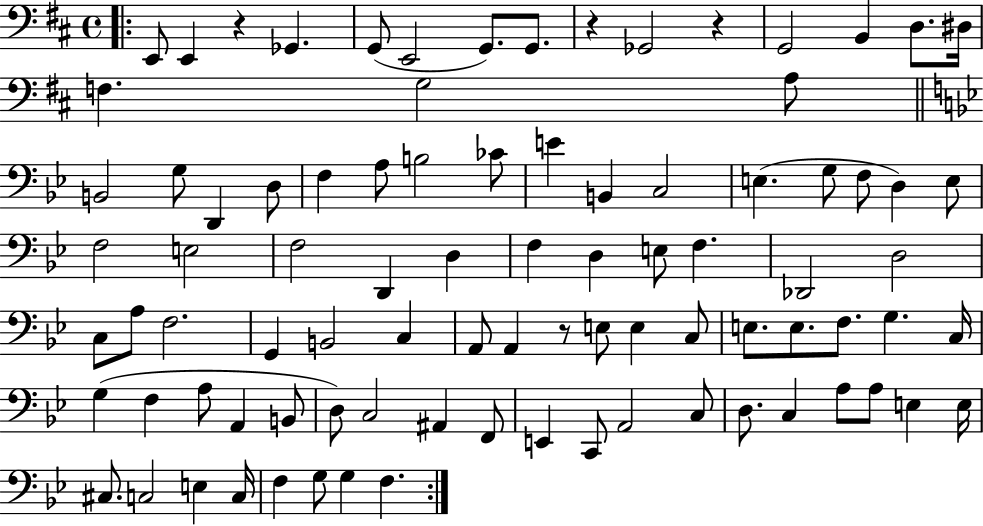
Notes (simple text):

E2/e E2/q R/q Gb2/q. G2/e E2/h G2/e. G2/e. R/q Gb2/h R/q G2/h B2/q D3/e. D#3/s F3/q. G3/h A3/e B2/h G3/e D2/q D3/e F3/q A3/e B3/h Cb4/e E4/q B2/q C3/h E3/q. G3/e F3/e D3/q E3/e F3/h E3/h F3/h D2/q D3/q F3/q D3/q E3/e F3/q. Db2/h D3/h C3/e A3/e F3/h. G2/q B2/h C3/q A2/e A2/q R/e E3/e E3/q C3/e E3/e. E3/e. F3/e. G3/q. C3/s G3/q F3/q A3/e A2/q B2/e D3/e C3/h A#2/q F2/e E2/q C2/e A2/h C3/e D3/e. C3/q A3/e A3/e E3/q E3/s C#3/e. C3/h E3/q C3/s F3/q G3/e G3/q F3/q.